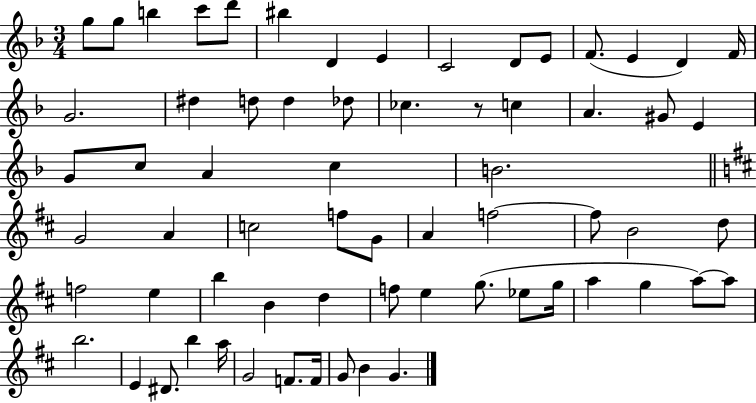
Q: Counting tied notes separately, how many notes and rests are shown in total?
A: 66